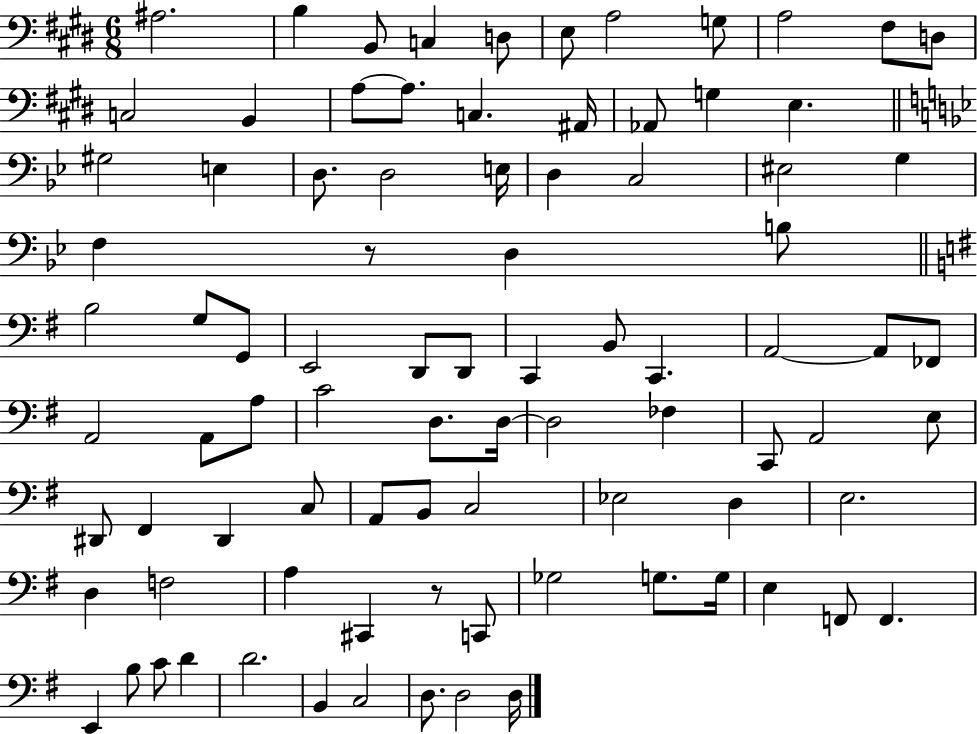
A#3/h. B3/q B2/e C3/q D3/e E3/e A3/h G3/e A3/h F#3/e D3/e C3/h B2/q A3/e A3/e. C3/q. A#2/s Ab2/e G3/q E3/q. G#3/h E3/q D3/e. D3/h E3/s D3/q C3/h E#3/h G3/q F3/q R/e D3/q B3/e B3/h G3/e G2/e E2/h D2/e D2/e C2/q B2/e C2/q. A2/h A2/e Fb2/e A2/h A2/e A3/e C4/h D3/e. D3/s D3/h Fb3/q C2/e A2/h E3/e D#2/e F#2/q D#2/q C3/e A2/e B2/e C3/h Eb3/h D3/q E3/h. D3/q F3/h A3/q C#2/q R/e C2/e Gb3/h G3/e. G3/s E3/q F2/e F2/q. E2/q B3/e C4/e D4/q D4/h. B2/q C3/h D3/e. D3/h D3/s